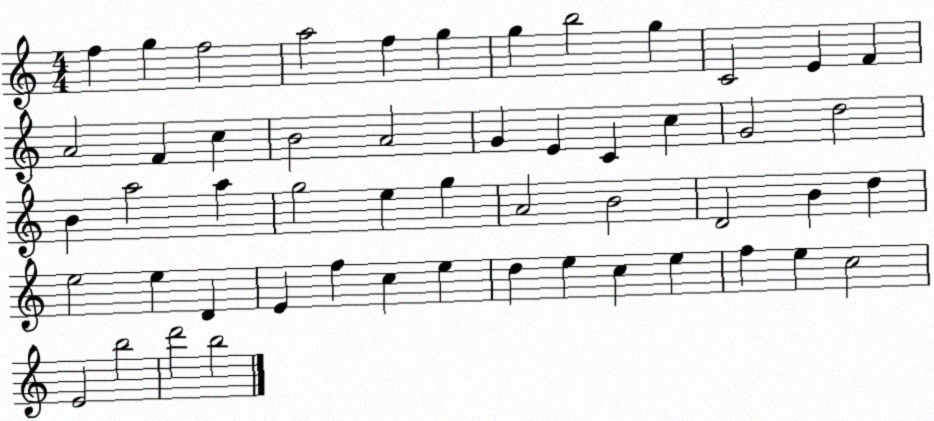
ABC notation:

X:1
T:
M:4/4
L:1/8
K:C
f2 g2 f4 | a4 f2 g2 | g2 b4 g2 | C4 E2 F2 |
A4 F2 c2 | B4 A4 | G2 E2 C2 c2 | G4 d4 |
B2 a4 a2 | g4 e2 g2 | A4 B4 | D4 B2 d2 |
e4 e2 D2 | E2 f2 c2 e2 | d2 e2 c2 e2 | f2 e2 c4 |
E4 b4 | d'4 b4 |]